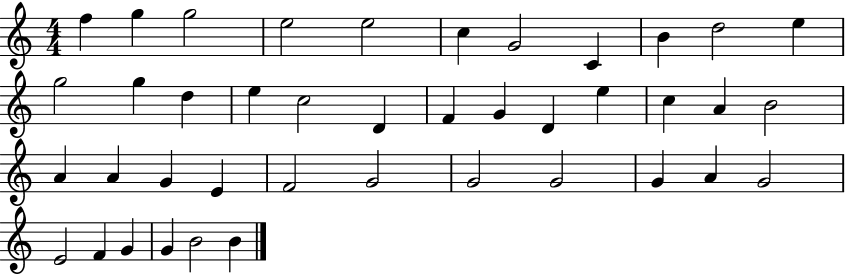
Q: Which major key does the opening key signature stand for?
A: C major